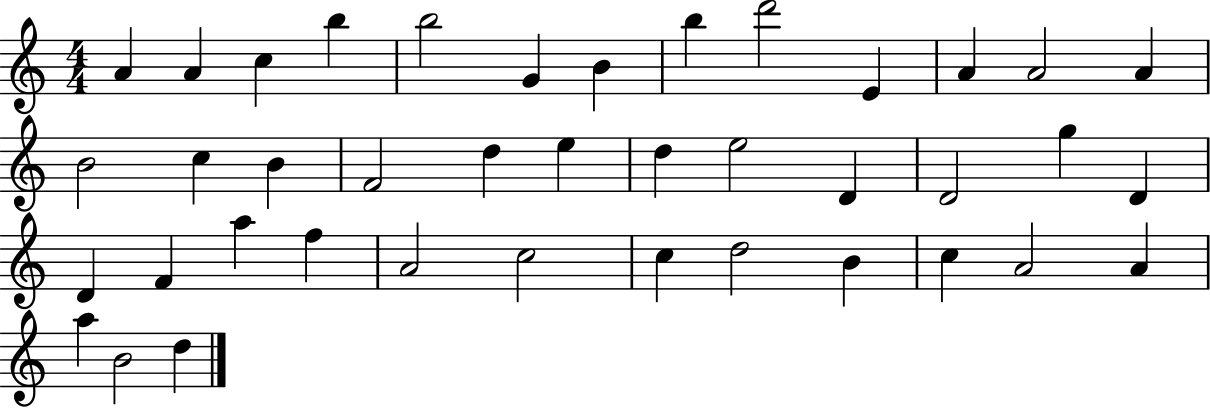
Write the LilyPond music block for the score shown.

{
  \clef treble
  \numericTimeSignature
  \time 4/4
  \key c \major
  a'4 a'4 c''4 b''4 | b''2 g'4 b'4 | b''4 d'''2 e'4 | a'4 a'2 a'4 | \break b'2 c''4 b'4 | f'2 d''4 e''4 | d''4 e''2 d'4 | d'2 g''4 d'4 | \break d'4 f'4 a''4 f''4 | a'2 c''2 | c''4 d''2 b'4 | c''4 a'2 a'4 | \break a''4 b'2 d''4 | \bar "|."
}